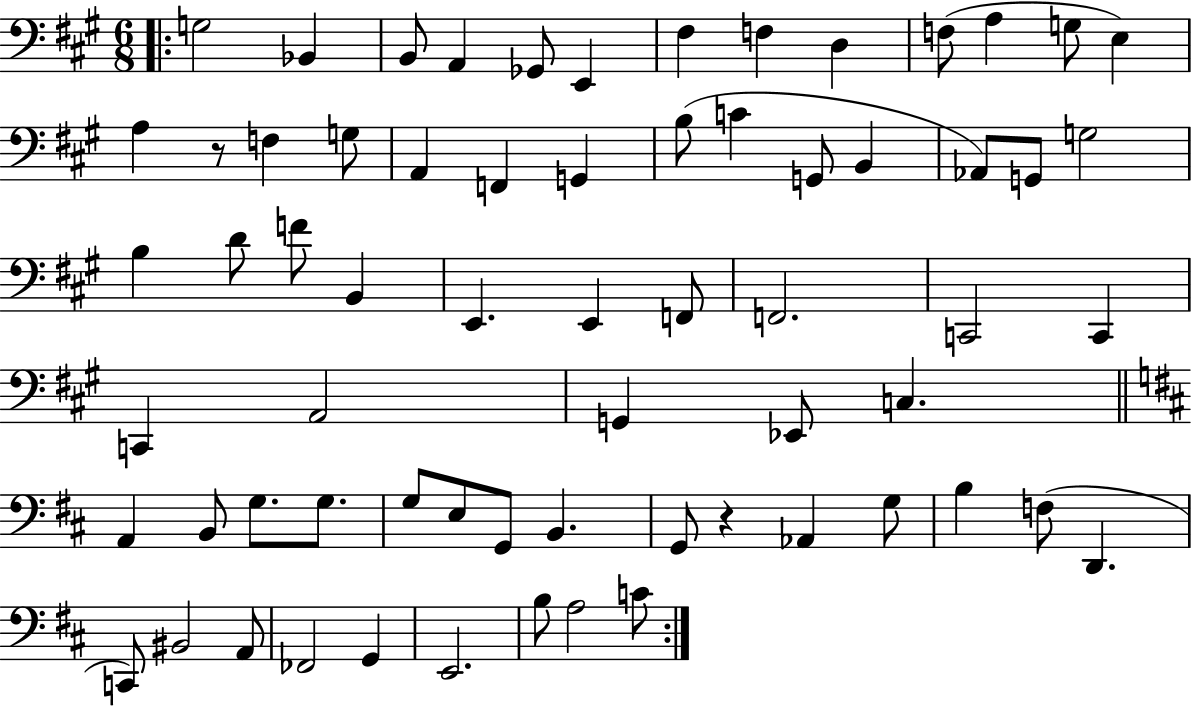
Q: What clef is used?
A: bass